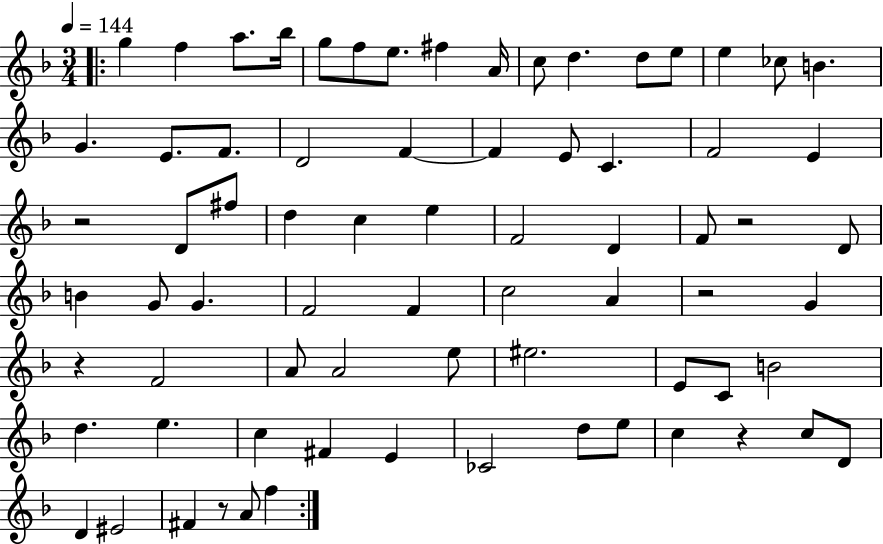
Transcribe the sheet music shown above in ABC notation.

X:1
T:
M:3/4
L:1/8
Q:1/4=144
K:F
|: g2 f2 a3/2 b/2 | g f e3/2 ^f2 A/2 | c d3 d e | e2 _c =B3 |
G3 E3/2 F3/2 | D4 F2- | F2 E C3 | F4 E2 |
z4 D ^f | d2 c2 e2 | F4 D2 | F z4 D |
=B2 G G3 | F4 F2 | c4 A2 | z4 G2 |
z2 F4 | A A4 e | ^e6 | E C =B4 |
d3 e3 | c2 ^F2 E2 | _C4 d e | c2 z2 c D |
D2 ^E4 | ^F2 z A =f2 :|